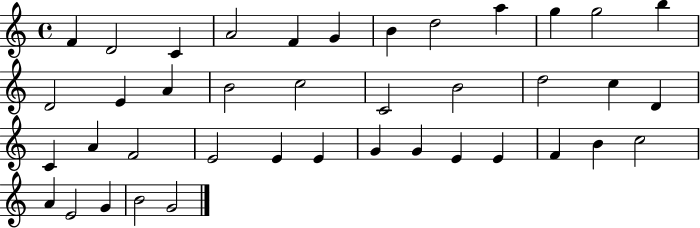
X:1
T:
M:C
L:1/8
K:C
F2 D4 C2 | A4 F2 G2 | B2 d4 a2 | g2 g4 b2 |
D4 E2 A2 | B4 c4 | C4 B4 | d4 c2 D2 |
C2 A2 F4 | E4 E2 E2 | G2 G2 E2 E2 | F2 B2 c4 |
A2 E4 G2 | B4 G4 |]